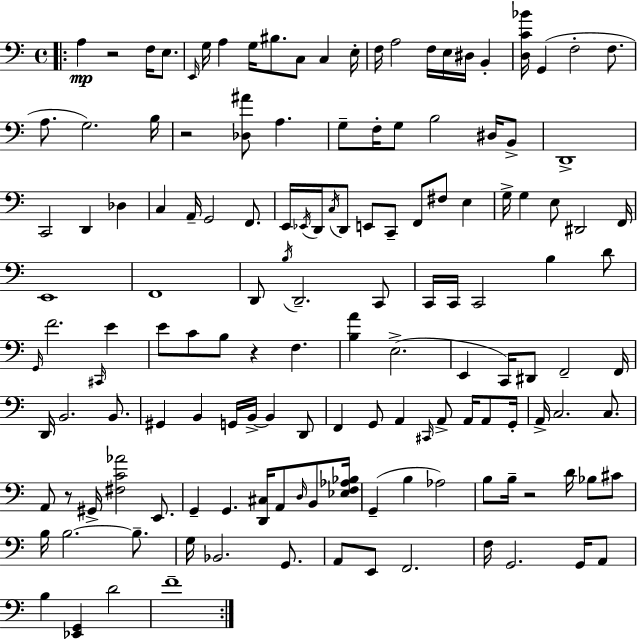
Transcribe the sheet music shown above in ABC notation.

X:1
T:
M:C
L:1/8
K:C clef=bass
|: !mp!A,2 z4 F,/2 E,3/2 | {E,,/2} G,/2 A,2 G,/2 ^B,3/2 C, C,2 .E,/2 | F,/2 A,4 F,/2 E,/2 ^D,/2 .B,,2 | [D,C_B]/2 (G,,2 .F,4 F,3/2 |
A,3/2 G,6) B,/2 | z4 [_D,^A] =A,3 | !tenuto!G, .F,/2 G, B,4 ^D,/2 !accent!B,, | !accent!D,,8 |
C,,4 D,,2 _D,2 | C,2 !tenuto!A,,/2 G,,4 F,,3/2 | E,,/2 {/_E,,/2} D,,/2 {/C,/2} D,, =E,, !tenuto!C,, F,, ^F, =E,2 | !accent!G,/2 G,2 E, ^D,,4 F,,/2 |
E,,8 | F,,8 | D,, {/B,/2} !tenuto!D,,6 C,, | C,,/2 C,,/2 C,,4 B,2 D |
{G,,/2} F6 {^C,,/2} E2 | E C B, z2 F,3 | [B,A]2 (!accent!E,6 | E,,2 C,,/2) ^D,, !tenuto!F,,4 F,,/2 |
D,,/2 B,,6 B,,3/2 | ^G,,2 B,,2 =G,,/2 !accent!B,,/2- B,,2 D,, | F,,2 G,, A,,2 {^C,,/2} !accent!A,, A,,/2 A,, .G,,/2 | !accent!A,,/2 C,6 C,3/2 |
A,, z !accent!^G,,/2 [^F,C_A]4 E,,3/2 | !tenuto!G,,2 G,,3 [D,,^C,]/2 A,, {D,/2} B,, [_E,F,_A,_B,]/2 | (!tenuto!G,,2 B,2 _A,4) | B, !tenuto!B,/2 z4 D/2 _B, ^C |
B,/2 B,6- !tenuto!B,3/2 | G,/2 _B,,6 G,,3/2 | A,, E,, F,,6 | F,/2 G,,6 G,,/2 A,, |
B,2 [_E,,G,,]2 D4 | !tenuto!F8 :|